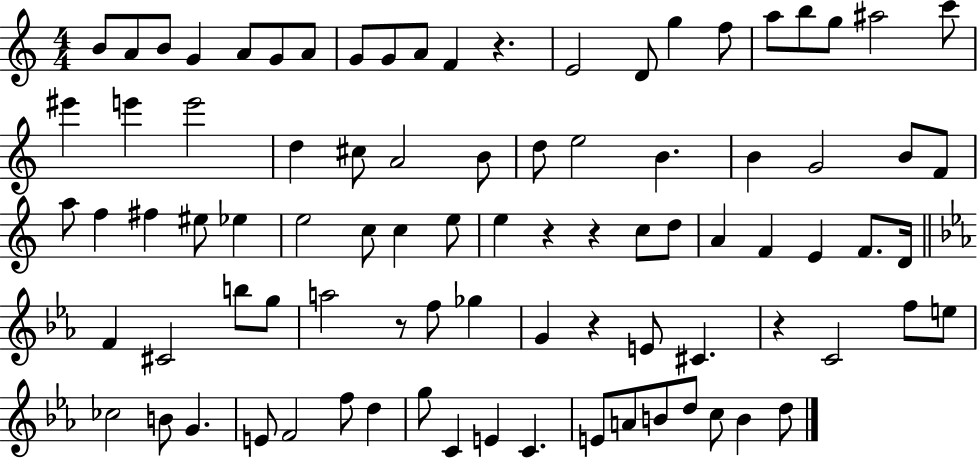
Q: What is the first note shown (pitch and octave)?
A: B4